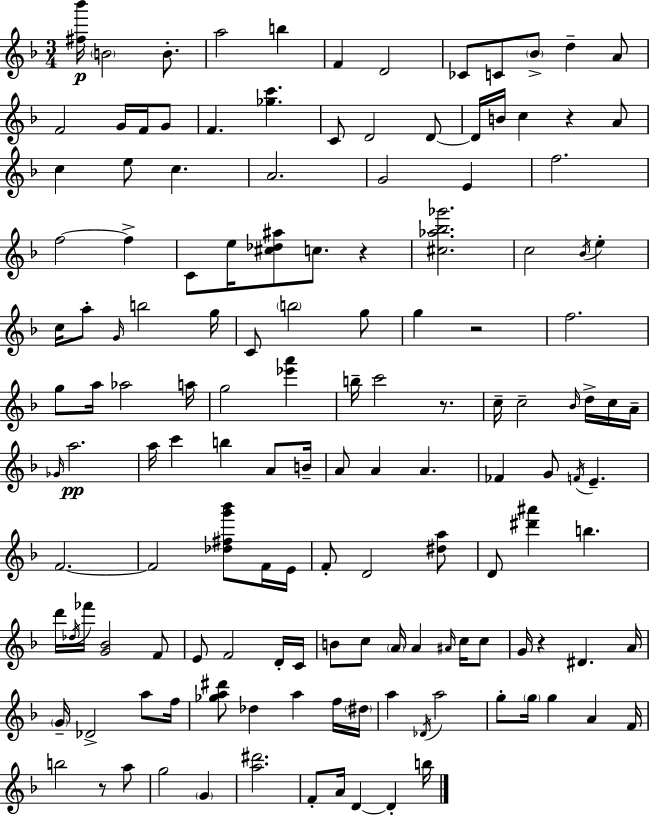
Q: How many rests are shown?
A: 6